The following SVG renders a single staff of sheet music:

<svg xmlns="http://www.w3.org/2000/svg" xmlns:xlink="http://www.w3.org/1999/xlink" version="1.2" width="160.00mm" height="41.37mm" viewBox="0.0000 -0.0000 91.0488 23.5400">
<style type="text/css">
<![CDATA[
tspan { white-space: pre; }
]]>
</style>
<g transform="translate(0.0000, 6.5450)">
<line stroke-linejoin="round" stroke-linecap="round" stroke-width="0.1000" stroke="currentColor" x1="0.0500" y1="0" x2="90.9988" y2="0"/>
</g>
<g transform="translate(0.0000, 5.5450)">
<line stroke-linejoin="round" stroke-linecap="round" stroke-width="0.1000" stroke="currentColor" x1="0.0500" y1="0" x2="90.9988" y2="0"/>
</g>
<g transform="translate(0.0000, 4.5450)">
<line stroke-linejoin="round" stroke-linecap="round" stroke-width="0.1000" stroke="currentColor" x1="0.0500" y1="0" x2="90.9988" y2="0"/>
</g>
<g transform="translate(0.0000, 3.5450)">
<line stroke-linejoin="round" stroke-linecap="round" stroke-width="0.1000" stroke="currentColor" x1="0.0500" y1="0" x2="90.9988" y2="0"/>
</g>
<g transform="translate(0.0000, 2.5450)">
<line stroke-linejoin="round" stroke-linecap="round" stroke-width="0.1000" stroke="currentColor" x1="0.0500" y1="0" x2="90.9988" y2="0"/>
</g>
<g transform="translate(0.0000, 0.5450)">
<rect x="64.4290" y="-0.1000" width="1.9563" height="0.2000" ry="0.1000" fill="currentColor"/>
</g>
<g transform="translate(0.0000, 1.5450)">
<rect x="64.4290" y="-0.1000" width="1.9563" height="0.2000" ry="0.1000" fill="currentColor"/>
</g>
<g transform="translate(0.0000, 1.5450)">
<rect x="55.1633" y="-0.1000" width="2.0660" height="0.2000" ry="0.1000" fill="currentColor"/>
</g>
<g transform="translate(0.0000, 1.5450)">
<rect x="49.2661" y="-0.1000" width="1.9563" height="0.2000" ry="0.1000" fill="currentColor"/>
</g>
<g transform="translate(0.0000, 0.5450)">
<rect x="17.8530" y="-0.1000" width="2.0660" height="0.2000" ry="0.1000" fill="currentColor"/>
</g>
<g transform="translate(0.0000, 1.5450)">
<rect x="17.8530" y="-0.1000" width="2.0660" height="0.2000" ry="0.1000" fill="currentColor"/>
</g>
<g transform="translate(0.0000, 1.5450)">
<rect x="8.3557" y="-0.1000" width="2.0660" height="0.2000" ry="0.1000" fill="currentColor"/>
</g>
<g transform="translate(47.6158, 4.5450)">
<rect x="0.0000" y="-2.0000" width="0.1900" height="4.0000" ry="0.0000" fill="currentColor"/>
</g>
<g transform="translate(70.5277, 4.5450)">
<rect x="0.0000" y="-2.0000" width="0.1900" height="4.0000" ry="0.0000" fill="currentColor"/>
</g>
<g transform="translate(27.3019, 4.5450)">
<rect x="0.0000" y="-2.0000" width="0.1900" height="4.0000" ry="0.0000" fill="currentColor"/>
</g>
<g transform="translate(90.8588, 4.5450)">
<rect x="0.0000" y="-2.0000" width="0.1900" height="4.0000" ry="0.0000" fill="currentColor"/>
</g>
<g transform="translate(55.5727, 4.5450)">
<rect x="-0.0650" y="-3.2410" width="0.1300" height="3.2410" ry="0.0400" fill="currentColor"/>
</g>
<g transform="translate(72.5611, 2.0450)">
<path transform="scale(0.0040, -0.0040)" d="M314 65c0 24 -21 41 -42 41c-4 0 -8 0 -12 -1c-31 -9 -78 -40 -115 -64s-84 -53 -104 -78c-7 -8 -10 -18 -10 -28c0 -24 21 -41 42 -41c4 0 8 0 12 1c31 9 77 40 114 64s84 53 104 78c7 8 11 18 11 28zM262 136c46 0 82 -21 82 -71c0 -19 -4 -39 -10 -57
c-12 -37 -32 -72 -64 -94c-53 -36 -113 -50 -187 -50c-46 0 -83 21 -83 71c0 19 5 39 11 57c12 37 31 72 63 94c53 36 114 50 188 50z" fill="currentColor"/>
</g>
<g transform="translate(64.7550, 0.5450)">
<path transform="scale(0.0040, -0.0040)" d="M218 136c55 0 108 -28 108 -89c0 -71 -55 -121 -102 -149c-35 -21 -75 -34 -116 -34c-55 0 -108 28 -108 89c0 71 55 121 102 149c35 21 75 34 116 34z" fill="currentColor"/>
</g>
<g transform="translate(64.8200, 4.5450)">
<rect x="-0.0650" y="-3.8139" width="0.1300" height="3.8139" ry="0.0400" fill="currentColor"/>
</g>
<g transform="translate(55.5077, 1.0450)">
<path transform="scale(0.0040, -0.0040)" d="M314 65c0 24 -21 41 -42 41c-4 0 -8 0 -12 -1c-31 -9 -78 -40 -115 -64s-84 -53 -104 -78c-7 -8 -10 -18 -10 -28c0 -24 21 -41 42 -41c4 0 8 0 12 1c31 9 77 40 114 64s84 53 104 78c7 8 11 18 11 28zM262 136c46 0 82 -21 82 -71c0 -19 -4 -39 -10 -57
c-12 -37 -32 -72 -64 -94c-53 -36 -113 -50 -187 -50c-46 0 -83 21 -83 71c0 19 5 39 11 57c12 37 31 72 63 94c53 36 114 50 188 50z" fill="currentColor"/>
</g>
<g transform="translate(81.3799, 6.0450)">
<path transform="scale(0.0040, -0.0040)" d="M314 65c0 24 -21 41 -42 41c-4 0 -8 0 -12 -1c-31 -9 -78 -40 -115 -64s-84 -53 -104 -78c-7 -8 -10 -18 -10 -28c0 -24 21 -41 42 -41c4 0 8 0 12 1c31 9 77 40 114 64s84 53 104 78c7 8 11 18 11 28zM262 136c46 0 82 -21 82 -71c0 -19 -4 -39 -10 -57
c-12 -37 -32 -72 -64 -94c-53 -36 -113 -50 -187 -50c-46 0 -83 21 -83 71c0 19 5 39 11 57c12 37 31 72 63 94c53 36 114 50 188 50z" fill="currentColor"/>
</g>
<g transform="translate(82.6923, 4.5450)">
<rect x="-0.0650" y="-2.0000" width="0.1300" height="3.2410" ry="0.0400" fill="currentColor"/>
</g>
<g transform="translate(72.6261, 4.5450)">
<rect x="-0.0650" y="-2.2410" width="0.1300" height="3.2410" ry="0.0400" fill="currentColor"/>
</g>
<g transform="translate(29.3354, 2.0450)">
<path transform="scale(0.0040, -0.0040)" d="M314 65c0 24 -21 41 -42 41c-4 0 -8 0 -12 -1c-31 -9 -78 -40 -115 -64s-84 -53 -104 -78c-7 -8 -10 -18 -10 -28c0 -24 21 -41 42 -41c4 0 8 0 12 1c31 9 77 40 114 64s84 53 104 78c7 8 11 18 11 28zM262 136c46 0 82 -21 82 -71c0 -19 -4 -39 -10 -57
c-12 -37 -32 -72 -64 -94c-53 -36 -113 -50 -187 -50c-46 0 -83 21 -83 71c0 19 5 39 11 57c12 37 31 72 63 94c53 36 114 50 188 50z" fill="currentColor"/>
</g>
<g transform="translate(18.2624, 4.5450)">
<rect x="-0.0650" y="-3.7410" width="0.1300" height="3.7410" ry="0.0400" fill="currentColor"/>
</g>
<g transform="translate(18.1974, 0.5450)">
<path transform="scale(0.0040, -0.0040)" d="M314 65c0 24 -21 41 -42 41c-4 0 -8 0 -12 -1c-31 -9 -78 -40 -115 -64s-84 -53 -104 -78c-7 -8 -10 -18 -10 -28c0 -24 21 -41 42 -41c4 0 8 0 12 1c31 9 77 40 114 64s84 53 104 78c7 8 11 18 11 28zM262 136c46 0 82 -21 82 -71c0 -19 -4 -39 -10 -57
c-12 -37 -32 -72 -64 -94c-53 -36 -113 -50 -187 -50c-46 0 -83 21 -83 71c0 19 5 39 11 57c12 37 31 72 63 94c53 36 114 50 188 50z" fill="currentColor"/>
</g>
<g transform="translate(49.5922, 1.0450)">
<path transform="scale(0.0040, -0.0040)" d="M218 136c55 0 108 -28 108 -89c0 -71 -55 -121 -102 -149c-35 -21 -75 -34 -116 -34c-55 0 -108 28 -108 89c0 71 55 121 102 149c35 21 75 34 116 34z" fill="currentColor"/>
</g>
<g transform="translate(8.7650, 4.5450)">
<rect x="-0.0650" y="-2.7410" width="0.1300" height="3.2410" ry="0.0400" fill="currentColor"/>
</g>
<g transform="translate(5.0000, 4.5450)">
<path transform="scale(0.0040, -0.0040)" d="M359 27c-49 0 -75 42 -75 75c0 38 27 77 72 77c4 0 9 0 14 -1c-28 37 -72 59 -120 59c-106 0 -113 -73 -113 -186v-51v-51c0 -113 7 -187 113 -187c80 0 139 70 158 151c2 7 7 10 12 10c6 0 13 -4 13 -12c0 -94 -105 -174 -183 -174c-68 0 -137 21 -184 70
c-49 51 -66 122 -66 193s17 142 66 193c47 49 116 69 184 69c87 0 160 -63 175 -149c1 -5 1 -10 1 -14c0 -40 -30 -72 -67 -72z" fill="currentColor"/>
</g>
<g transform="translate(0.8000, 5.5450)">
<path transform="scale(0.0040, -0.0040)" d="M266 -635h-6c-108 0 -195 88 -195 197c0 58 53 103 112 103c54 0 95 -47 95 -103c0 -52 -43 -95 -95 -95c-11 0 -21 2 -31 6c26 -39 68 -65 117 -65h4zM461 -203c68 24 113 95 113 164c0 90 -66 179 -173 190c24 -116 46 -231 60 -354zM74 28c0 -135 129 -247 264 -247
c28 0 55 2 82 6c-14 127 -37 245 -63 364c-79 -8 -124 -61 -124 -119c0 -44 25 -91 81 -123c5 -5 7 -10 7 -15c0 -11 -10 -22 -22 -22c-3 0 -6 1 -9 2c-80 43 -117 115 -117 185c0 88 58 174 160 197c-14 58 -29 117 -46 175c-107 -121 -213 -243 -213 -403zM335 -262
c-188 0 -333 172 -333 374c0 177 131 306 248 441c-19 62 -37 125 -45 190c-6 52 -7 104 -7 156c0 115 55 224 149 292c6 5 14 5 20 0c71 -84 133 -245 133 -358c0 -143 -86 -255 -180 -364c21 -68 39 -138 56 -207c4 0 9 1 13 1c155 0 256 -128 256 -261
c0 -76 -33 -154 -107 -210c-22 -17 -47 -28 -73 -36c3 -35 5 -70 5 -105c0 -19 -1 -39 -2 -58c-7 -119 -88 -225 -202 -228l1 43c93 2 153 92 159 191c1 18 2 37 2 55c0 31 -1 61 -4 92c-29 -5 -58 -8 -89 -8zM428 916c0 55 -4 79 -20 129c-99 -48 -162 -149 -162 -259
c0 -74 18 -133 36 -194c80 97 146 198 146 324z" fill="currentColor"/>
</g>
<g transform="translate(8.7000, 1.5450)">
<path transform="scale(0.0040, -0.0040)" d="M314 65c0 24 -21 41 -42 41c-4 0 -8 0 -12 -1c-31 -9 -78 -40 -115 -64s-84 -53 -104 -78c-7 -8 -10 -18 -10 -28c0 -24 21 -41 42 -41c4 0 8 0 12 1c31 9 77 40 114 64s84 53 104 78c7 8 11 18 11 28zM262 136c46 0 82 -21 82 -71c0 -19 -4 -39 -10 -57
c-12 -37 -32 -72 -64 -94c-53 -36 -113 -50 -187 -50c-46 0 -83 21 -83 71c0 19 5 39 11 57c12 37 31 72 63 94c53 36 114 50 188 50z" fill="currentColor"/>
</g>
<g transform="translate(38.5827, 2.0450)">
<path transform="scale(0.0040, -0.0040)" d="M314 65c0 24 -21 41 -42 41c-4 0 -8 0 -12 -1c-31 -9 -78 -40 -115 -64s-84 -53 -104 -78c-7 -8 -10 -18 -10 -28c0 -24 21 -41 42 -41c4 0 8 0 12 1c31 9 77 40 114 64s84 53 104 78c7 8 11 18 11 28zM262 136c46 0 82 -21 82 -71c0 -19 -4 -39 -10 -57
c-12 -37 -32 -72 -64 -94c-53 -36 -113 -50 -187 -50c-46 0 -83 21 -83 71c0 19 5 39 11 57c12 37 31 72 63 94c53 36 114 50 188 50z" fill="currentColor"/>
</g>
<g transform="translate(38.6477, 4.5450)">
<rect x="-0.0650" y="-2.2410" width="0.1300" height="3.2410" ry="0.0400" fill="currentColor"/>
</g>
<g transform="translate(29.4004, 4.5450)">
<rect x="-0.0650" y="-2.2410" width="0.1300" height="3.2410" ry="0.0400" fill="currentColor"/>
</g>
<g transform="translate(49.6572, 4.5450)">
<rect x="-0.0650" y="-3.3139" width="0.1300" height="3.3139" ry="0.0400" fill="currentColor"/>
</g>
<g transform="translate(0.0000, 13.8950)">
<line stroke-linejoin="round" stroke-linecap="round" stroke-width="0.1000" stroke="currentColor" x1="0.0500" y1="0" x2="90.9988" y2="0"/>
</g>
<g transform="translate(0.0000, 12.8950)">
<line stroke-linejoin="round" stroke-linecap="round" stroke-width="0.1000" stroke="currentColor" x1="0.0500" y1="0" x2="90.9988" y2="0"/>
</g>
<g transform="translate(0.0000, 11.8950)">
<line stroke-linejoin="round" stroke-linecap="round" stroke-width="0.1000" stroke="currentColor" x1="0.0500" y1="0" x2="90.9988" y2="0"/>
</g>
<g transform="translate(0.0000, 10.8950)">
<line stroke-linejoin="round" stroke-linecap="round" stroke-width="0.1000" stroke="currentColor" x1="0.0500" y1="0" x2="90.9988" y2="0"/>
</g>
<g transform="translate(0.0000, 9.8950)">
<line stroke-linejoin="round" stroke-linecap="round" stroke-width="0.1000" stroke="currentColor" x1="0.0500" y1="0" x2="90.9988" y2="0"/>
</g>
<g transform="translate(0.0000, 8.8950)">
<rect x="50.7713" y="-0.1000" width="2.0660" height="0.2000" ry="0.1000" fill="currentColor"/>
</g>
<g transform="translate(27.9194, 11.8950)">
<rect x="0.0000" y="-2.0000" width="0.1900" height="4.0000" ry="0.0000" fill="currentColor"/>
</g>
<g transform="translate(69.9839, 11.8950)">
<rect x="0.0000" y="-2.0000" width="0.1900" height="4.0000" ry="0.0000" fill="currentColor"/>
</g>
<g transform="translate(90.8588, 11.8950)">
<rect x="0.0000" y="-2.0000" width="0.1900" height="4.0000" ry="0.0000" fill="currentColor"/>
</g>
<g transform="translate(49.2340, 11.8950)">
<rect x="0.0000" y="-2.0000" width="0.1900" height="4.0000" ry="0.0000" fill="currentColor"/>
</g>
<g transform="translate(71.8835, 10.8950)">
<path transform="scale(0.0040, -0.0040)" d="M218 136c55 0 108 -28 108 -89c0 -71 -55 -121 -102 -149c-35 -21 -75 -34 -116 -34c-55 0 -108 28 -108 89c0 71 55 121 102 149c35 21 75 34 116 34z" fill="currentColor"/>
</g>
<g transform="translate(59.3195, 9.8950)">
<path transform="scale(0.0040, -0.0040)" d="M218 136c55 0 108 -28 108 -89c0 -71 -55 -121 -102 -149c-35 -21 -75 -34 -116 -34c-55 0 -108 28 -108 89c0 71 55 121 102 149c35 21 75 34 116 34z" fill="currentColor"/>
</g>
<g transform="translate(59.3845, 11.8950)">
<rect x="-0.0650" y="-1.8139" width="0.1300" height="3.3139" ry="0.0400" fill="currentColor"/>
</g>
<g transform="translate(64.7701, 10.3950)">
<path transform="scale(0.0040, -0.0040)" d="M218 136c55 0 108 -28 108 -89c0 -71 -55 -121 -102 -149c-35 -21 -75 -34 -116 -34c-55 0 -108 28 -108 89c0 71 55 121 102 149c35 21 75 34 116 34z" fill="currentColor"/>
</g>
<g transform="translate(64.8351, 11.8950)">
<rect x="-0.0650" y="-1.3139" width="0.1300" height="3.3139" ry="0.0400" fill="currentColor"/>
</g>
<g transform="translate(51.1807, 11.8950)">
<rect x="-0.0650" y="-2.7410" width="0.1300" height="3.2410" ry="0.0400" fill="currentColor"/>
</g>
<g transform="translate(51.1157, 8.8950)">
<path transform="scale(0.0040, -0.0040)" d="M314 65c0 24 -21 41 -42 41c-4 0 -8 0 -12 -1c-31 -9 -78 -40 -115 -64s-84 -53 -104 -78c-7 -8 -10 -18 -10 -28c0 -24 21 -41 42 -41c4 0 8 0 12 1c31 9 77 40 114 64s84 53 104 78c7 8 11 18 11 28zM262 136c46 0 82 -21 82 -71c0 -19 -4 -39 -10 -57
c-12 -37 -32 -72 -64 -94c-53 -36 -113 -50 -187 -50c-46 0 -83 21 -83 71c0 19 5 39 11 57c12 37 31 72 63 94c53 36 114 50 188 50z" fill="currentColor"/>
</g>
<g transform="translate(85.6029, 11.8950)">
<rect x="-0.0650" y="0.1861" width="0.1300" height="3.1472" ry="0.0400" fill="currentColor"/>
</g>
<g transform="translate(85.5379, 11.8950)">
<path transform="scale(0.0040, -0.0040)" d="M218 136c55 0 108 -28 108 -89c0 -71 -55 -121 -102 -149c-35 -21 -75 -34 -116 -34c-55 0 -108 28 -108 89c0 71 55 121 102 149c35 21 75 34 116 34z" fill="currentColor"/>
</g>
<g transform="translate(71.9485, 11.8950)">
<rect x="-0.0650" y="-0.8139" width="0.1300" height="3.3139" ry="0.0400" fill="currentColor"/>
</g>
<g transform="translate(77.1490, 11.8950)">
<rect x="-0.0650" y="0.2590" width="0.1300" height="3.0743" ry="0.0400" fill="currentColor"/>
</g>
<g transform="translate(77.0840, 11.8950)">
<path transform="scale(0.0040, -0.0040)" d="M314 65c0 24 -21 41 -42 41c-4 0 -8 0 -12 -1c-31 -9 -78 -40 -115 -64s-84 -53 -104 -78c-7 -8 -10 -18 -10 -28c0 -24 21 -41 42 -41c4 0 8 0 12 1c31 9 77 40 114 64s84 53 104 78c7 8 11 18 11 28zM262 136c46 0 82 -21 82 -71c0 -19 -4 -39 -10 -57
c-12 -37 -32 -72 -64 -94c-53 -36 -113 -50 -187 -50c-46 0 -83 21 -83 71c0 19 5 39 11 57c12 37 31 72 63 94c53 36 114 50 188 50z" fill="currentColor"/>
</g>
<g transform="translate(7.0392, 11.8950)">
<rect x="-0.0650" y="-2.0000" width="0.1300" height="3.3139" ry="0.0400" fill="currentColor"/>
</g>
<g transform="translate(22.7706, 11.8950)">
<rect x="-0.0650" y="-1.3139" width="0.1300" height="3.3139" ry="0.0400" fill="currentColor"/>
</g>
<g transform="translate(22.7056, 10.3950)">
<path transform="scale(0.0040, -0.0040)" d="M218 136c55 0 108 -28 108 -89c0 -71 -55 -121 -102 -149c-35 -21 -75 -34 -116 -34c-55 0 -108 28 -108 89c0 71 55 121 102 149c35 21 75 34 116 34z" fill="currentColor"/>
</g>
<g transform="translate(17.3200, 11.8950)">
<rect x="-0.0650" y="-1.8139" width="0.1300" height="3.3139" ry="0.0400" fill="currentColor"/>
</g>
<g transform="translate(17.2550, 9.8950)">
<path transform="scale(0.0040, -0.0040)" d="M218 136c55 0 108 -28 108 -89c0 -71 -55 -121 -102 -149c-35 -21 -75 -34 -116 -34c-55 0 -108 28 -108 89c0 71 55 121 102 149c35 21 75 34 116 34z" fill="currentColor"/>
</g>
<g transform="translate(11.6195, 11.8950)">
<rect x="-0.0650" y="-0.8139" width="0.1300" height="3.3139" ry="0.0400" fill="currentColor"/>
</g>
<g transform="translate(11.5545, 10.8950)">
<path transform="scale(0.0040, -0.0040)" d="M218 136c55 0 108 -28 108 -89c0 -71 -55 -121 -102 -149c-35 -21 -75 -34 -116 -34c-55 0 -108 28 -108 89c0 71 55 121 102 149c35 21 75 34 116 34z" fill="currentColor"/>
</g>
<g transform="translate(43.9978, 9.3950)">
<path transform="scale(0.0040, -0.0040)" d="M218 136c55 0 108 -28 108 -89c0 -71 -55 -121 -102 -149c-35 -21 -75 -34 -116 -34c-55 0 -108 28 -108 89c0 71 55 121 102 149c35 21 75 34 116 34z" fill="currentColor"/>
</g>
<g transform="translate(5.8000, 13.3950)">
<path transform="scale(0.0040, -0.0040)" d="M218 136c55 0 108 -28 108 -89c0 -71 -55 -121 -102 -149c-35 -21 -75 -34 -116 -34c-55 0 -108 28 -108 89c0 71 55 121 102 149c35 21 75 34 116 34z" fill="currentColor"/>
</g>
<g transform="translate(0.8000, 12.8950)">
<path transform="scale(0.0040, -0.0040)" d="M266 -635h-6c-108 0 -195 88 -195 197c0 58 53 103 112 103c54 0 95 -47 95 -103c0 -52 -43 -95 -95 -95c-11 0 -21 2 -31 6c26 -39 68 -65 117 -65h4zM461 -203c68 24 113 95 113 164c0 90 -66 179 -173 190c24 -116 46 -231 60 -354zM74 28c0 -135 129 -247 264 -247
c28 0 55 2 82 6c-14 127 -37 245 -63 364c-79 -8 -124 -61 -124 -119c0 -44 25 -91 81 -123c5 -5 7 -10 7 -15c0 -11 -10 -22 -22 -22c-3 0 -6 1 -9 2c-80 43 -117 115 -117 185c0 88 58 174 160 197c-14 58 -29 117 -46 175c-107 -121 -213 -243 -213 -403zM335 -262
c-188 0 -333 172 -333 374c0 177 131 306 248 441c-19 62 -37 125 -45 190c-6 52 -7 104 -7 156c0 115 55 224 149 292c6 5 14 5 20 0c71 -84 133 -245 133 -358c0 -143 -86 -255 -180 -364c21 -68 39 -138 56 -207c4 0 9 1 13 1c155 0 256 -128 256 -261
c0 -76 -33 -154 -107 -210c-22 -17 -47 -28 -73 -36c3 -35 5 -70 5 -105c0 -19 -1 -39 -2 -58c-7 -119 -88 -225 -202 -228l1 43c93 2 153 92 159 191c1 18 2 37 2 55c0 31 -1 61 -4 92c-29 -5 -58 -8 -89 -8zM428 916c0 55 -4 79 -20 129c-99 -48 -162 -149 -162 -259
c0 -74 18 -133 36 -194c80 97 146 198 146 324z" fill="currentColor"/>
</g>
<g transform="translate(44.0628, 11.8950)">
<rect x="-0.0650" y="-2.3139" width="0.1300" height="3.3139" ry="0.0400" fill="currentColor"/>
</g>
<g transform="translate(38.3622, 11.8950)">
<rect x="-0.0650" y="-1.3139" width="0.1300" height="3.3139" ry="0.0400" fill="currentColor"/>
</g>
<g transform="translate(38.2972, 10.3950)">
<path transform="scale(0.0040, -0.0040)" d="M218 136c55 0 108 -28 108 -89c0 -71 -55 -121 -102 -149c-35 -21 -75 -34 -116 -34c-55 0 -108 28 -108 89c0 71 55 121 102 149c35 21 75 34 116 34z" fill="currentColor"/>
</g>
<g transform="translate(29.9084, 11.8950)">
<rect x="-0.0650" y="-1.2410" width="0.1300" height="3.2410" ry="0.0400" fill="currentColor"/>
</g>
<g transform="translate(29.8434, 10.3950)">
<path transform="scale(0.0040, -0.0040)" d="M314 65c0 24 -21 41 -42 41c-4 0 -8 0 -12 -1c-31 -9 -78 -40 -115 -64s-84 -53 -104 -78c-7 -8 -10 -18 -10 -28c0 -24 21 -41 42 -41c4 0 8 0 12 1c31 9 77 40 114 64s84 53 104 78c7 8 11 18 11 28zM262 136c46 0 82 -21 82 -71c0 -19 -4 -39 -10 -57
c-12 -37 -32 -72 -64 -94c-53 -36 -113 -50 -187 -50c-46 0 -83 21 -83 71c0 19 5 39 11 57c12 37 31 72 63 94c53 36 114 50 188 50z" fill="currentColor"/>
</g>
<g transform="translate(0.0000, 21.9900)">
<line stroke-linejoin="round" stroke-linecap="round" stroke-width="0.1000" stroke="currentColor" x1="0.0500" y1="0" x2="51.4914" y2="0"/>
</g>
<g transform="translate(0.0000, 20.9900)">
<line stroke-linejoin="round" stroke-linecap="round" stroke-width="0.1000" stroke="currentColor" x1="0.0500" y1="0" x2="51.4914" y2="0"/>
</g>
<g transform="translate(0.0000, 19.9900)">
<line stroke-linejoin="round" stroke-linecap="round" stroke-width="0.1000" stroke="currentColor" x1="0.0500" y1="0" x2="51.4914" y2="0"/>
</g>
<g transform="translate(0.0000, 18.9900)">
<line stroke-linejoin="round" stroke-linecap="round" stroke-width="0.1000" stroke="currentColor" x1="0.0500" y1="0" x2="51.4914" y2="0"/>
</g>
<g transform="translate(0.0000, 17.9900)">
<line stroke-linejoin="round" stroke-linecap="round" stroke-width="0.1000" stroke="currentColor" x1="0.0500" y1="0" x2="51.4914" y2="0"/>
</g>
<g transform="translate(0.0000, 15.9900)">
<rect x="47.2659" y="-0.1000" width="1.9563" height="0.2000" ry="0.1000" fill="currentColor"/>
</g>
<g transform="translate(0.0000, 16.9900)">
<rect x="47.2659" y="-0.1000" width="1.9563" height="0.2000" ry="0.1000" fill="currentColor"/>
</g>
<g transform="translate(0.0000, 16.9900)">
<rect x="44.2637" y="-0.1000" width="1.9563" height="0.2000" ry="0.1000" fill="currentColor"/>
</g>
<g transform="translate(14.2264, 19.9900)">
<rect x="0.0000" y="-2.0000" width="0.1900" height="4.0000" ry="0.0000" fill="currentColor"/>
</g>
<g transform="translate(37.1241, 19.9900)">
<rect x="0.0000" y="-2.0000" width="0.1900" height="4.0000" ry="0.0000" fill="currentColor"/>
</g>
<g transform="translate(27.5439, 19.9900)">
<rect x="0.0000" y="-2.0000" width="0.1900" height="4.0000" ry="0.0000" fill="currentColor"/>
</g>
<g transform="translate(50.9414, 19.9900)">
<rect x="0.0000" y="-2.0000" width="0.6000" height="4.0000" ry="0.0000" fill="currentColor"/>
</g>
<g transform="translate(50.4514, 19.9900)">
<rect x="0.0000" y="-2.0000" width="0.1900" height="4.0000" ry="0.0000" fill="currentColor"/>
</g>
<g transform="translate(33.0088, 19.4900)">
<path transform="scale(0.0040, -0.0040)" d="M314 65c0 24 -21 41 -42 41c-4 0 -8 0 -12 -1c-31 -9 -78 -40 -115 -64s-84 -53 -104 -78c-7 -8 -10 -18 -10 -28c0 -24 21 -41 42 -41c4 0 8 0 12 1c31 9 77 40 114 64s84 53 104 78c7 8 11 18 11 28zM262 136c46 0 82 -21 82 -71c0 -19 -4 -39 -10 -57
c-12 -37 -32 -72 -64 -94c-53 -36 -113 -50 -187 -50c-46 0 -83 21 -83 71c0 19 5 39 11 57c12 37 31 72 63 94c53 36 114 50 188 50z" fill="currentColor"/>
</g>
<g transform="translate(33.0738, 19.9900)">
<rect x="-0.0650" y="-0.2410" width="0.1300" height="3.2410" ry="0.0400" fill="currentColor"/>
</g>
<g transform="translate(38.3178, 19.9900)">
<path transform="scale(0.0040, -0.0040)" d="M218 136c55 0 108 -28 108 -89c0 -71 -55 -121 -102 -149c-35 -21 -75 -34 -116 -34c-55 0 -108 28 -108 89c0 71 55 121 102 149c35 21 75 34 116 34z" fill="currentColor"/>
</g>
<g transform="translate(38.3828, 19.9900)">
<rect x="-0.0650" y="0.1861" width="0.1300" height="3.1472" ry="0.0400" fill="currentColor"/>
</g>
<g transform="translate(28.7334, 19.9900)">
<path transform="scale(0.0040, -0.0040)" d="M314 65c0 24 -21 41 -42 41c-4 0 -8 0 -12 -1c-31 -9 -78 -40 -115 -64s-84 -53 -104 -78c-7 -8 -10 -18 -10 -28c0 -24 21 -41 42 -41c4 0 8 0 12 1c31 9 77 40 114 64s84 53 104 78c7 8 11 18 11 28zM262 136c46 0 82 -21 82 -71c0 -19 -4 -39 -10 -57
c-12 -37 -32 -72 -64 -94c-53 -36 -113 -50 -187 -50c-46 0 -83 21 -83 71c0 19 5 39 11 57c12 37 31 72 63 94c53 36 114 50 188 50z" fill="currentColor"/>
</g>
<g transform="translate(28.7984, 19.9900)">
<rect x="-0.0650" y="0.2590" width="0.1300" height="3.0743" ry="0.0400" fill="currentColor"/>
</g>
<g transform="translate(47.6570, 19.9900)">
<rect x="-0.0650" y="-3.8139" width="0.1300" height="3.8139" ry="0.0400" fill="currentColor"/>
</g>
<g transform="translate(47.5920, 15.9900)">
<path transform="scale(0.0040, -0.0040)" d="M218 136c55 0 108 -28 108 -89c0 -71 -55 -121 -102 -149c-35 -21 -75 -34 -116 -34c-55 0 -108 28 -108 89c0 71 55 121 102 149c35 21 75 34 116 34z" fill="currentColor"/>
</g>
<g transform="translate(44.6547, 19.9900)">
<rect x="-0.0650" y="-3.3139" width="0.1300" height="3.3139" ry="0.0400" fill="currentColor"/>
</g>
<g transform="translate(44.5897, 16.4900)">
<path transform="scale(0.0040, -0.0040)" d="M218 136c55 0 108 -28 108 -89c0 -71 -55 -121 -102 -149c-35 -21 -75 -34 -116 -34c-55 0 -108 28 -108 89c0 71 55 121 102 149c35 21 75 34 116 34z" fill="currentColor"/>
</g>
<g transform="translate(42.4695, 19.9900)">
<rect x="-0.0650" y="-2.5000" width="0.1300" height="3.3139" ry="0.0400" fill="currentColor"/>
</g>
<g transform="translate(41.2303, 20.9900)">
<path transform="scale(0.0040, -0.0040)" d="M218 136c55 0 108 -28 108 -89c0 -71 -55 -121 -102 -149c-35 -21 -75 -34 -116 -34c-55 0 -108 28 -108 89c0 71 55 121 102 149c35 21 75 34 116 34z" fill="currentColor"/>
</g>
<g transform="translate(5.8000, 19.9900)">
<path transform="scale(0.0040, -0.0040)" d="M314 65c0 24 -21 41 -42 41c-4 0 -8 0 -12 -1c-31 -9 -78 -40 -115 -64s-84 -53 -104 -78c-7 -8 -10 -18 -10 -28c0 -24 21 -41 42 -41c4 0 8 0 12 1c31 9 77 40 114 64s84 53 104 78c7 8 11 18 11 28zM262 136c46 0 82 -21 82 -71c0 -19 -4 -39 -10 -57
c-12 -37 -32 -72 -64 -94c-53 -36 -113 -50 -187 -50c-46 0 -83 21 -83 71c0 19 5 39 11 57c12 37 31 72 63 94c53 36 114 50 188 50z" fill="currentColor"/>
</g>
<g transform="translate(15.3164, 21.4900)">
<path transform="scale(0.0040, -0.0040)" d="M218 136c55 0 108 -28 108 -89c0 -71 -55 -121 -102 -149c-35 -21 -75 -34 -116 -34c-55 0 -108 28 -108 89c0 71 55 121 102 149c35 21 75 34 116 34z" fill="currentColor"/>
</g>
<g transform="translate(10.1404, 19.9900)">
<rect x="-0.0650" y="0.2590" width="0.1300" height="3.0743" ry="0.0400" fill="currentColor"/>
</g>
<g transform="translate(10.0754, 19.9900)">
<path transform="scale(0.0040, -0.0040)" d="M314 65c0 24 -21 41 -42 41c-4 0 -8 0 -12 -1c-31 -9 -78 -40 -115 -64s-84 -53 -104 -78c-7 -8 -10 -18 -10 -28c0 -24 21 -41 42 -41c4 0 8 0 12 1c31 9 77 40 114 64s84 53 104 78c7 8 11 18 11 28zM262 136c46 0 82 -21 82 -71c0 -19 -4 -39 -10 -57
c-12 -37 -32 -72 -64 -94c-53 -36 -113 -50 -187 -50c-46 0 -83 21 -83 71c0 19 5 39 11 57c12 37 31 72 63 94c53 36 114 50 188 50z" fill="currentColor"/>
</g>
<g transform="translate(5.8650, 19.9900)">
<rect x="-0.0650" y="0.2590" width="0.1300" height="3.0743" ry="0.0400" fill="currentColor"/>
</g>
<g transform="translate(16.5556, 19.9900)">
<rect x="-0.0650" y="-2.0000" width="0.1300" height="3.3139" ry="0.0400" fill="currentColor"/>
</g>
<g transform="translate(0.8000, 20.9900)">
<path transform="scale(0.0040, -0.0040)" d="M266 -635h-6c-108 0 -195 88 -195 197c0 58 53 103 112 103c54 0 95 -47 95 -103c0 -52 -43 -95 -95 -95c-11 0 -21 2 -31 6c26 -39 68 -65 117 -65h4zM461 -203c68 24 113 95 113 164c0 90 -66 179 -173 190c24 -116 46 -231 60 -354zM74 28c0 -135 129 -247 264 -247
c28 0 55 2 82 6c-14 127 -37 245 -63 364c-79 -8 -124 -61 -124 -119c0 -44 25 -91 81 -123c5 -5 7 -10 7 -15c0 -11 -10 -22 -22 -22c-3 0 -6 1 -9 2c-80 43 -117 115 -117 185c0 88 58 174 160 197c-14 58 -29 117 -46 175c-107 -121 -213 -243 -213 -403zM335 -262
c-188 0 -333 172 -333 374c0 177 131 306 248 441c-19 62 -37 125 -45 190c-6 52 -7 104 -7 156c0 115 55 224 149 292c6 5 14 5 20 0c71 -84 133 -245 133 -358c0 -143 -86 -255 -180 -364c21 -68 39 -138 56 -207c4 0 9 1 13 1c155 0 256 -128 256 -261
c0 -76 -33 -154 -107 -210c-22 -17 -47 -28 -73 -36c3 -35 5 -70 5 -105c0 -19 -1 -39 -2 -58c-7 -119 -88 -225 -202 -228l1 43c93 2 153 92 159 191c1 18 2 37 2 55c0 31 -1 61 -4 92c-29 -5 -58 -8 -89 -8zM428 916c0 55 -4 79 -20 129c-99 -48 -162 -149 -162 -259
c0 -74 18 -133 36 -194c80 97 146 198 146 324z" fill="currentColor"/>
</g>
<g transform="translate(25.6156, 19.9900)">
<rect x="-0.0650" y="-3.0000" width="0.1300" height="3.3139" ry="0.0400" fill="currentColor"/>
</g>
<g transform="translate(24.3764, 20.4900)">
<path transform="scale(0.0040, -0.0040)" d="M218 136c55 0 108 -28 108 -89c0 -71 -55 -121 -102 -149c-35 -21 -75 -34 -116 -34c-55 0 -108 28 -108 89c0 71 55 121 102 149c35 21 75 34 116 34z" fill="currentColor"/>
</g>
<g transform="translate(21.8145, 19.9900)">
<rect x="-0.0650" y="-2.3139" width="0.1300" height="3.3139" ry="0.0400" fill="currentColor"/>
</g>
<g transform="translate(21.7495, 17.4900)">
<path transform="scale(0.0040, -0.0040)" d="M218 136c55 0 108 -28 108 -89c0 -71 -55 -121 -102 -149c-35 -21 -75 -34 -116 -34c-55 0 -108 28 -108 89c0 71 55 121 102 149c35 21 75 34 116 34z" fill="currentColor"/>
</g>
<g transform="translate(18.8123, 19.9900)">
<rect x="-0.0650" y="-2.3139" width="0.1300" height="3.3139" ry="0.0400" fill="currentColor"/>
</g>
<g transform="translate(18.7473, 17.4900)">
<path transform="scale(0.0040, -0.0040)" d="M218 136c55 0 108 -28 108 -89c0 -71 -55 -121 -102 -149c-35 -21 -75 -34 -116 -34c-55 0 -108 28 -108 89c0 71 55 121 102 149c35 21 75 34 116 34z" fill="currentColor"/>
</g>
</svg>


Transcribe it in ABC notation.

X:1
T:
M:C
L:1/8
K:C
a4 c'4 | g4 g4 | b2 b4 c'2 | g4 F4 |
F2 d2 f2 e2 | e4 e2 g2 | a4 f2 e2 | d2 B4 B2 |
B4 B4 | F2 g2 g2 A2 | B4 c4 | B2 G2 b2 c'2 |]